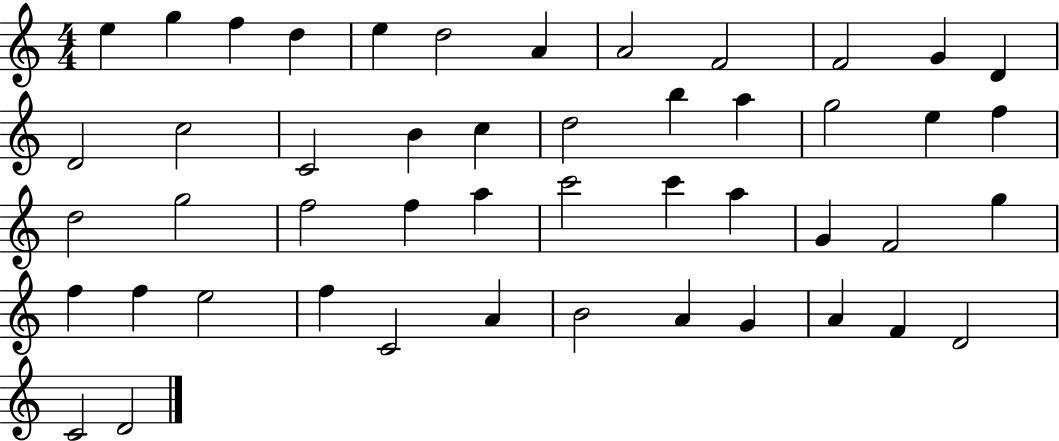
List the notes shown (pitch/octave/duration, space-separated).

E5/q G5/q F5/q D5/q E5/q D5/h A4/q A4/h F4/h F4/h G4/q D4/q D4/h C5/h C4/h B4/q C5/q D5/h B5/q A5/q G5/h E5/q F5/q D5/h G5/h F5/h F5/q A5/q C6/h C6/q A5/q G4/q F4/h G5/q F5/q F5/q E5/h F5/q C4/h A4/q B4/h A4/q G4/q A4/q F4/q D4/h C4/h D4/h